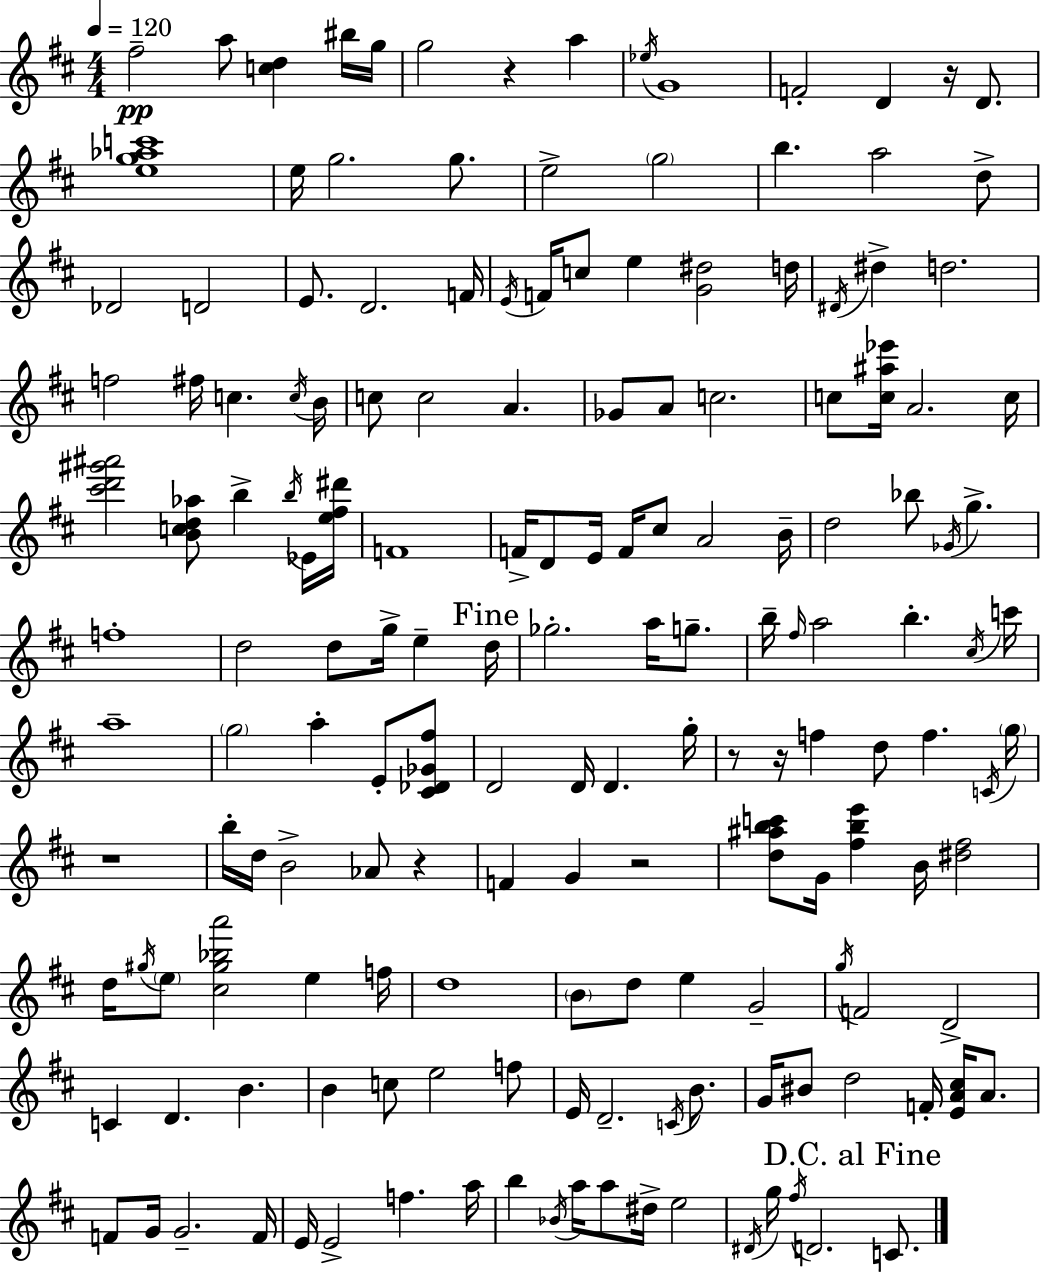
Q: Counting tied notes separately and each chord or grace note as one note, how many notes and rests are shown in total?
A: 165